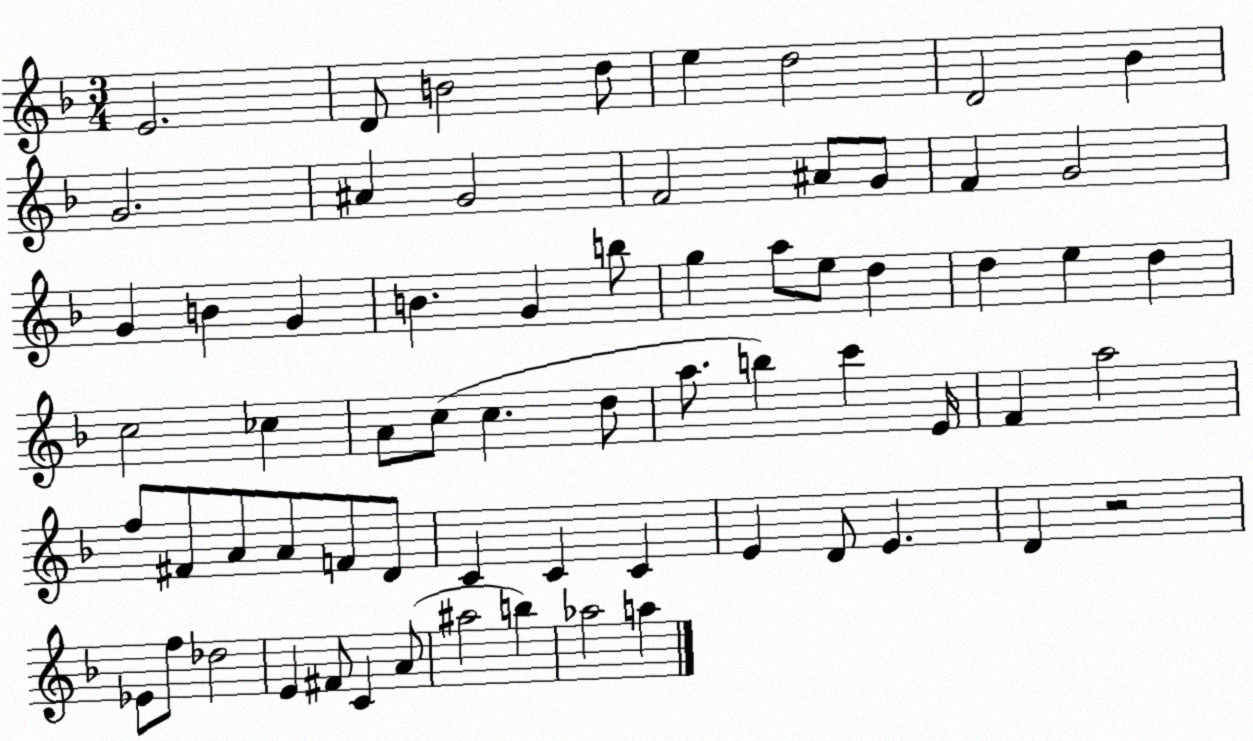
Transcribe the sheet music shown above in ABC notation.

X:1
T:
M:3/4
L:1/8
K:F
E6 | D =B4 d | e2 d4 | D4 B2 |
G6 | ^A2 G4 | F4 ^A G | F2 G4 |
G2 =B2 G2 | =B3 G2 =b | g2 a e d2 | d2 e2 d2 |
c4 _c2 | A (c c3 d | a3/2 =b2) c'2 E/2 | F2 a4 |
f ^F A A =F D | C2 C2 C2 | E2 D E3 | D2 z4 |
_E f _d4 | E2 ^F C2 (A | ^a4 =b2) | _a4 =a2 |]